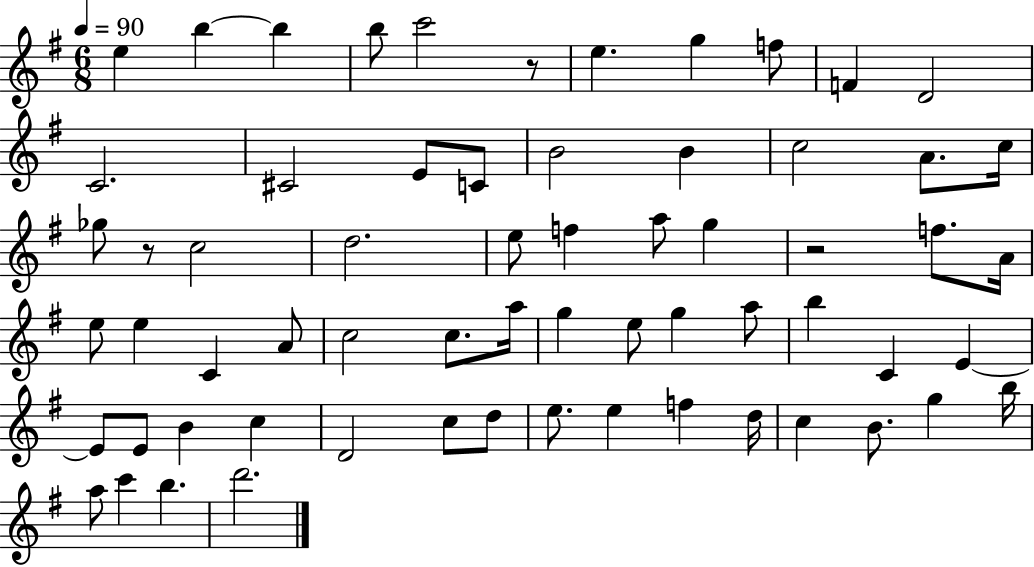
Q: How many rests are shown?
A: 3